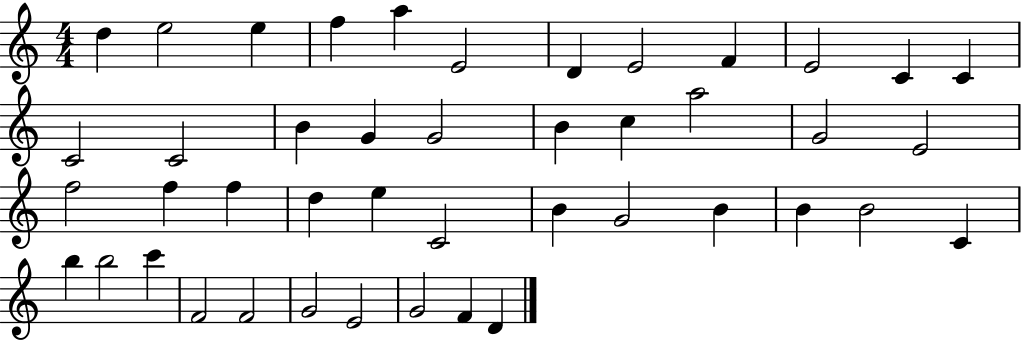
D5/q E5/h E5/q F5/q A5/q E4/h D4/q E4/h F4/q E4/h C4/q C4/q C4/h C4/h B4/q G4/q G4/h B4/q C5/q A5/h G4/h E4/h F5/h F5/q F5/q D5/q E5/q C4/h B4/q G4/h B4/q B4/q B4/h C4/q B5/q B5/h C6/q F4/h F4/h G4/h E4/h G4/h F4/q D4/q